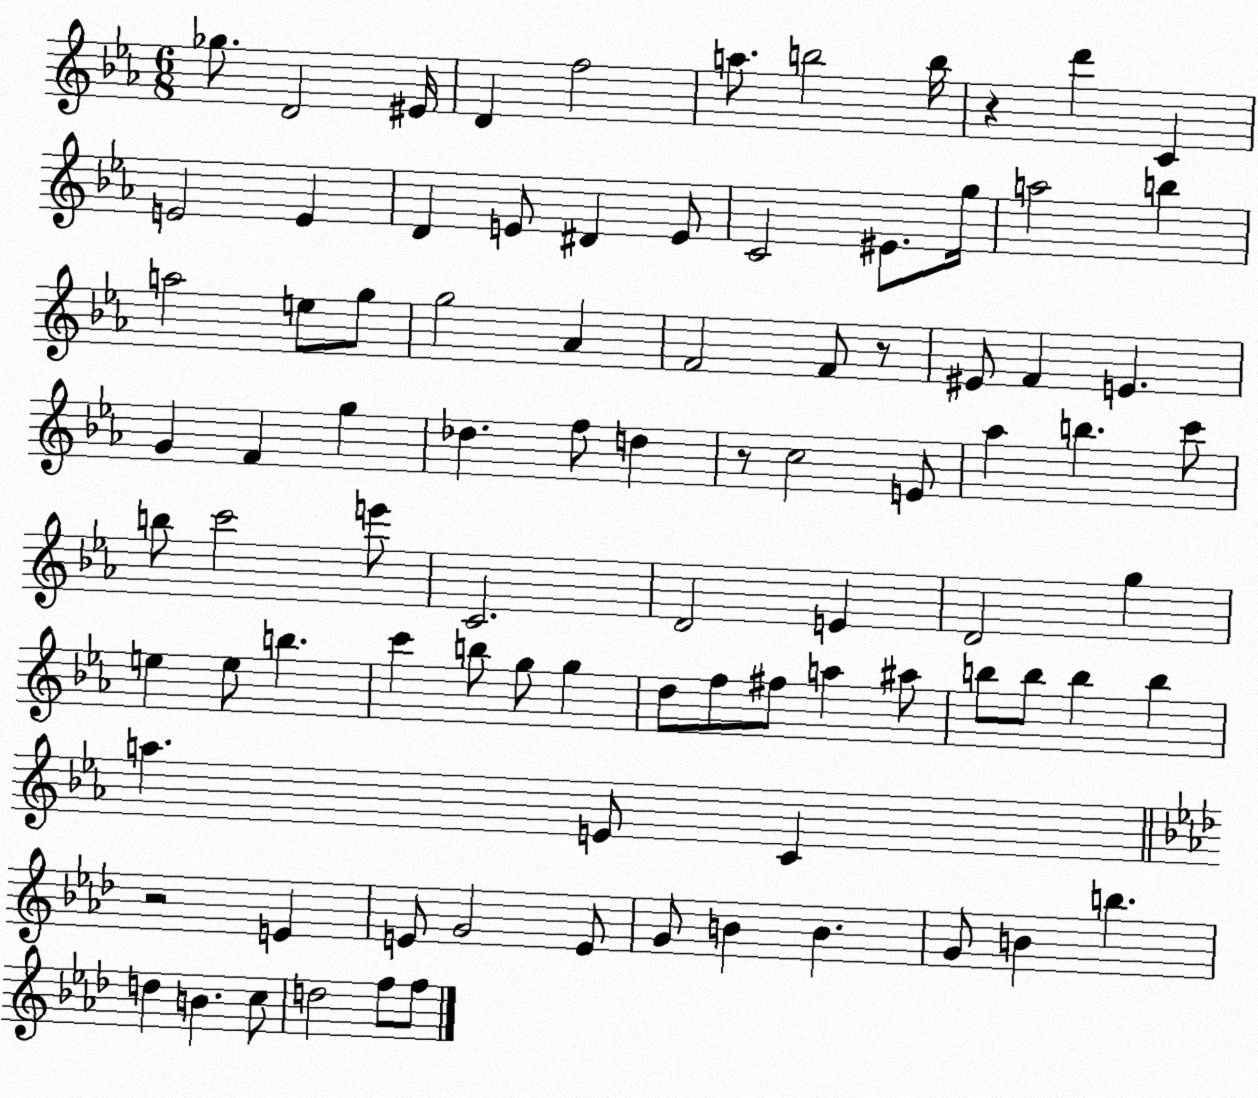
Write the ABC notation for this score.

X:1
T:
M:6/8
L:1/8
K:Eb
_g3/2 D4 ^E/2 | D2 f4 | =a3/2 =b4 =b/2 | z2 d'2 C2 |
=E4 =E2 | D2 =E ^D2 =E | C4 ^E3/2 g/2 | =a4 =b2 |
=a4 =e g | g4 A2 | F4 F z | ^E F2 =E3 |
G2 F2 g2 | _d3 f =d2 | z c4 =E | a2 =b3 c' |
=b c'4 =e' | C6 | D4 =E2 | D4 g2 |
=e2 =e =b3 | c'2 =b g g2 | d f ^f =a2 ^a | =b =b =b2 =b2 |
=a3 =E C2 ||
K:Ab
z4 =E2 | =E G4 =E | G =B2 =B3 | G =B2 =b3 |
=d2 =B3 c | =d4 f f |]